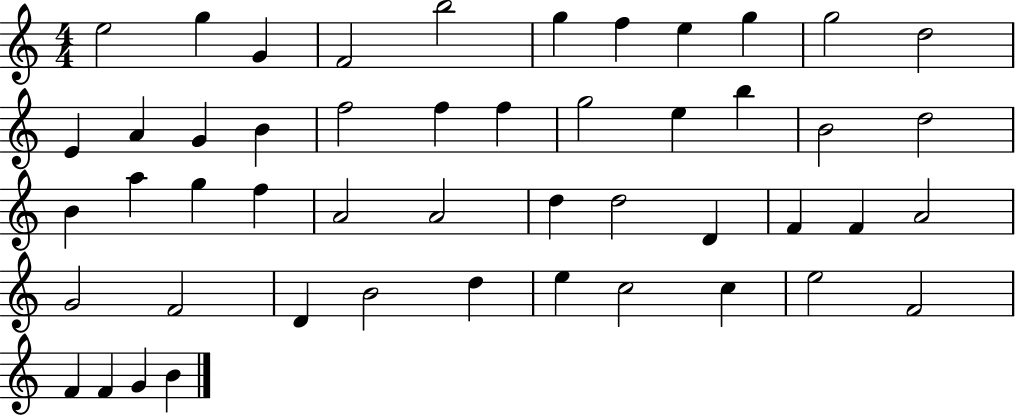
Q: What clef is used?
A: treble